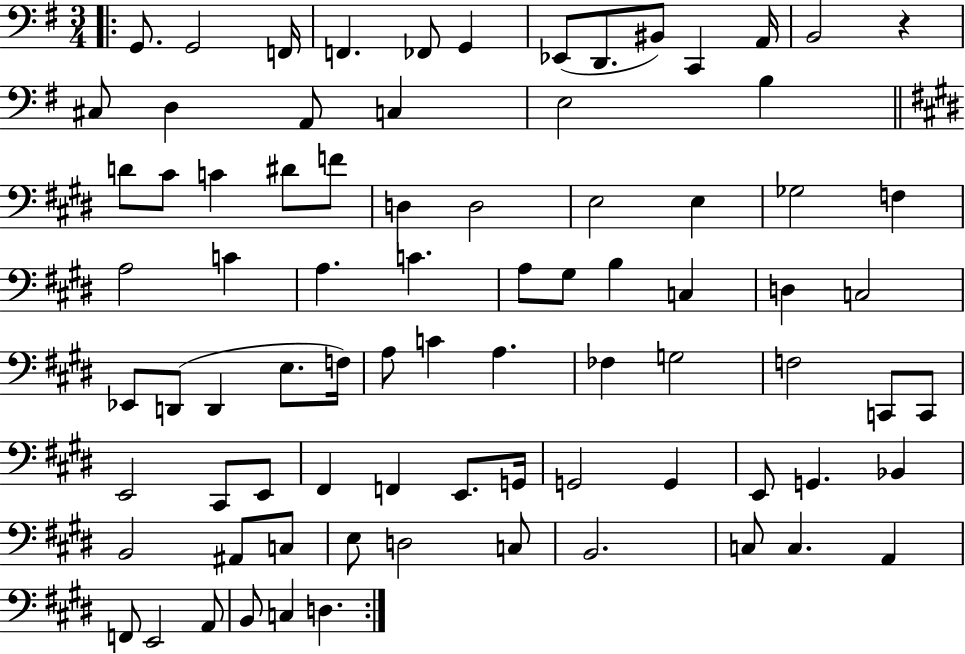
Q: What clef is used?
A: bass